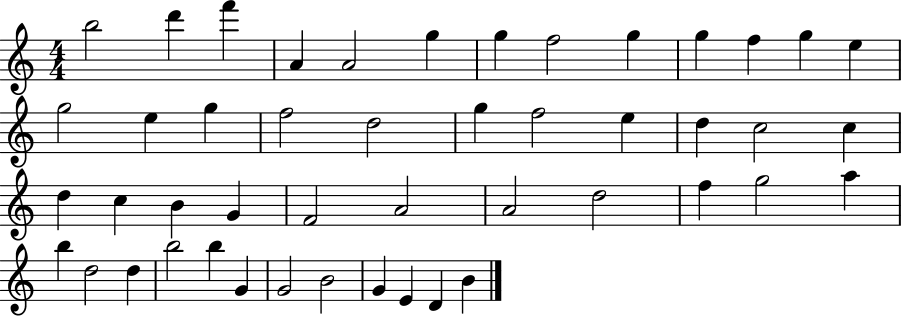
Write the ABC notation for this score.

X:1
T:
M:4/4
L:1/8
K:C
b4 d'2 f'2 | A2 A4 g2 | g2 f4 g2 | g2 f2 g2 e2 |
g4 e2 g2 | f4 d4 | g2 f4 e2 | d2 c4 c2 |
d2 c2 B2 G2 | F4 A4 | A4 d4 | f2 g4 a2 |
b2 d4 d2 | b4 b2 G2 | G4 B4 | G2 E2 D2 B2 |]